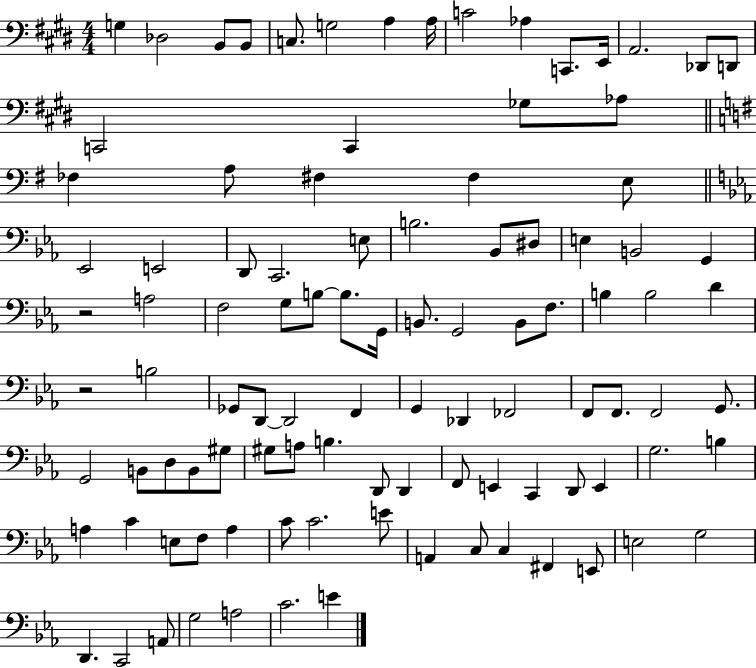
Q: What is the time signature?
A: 4/4